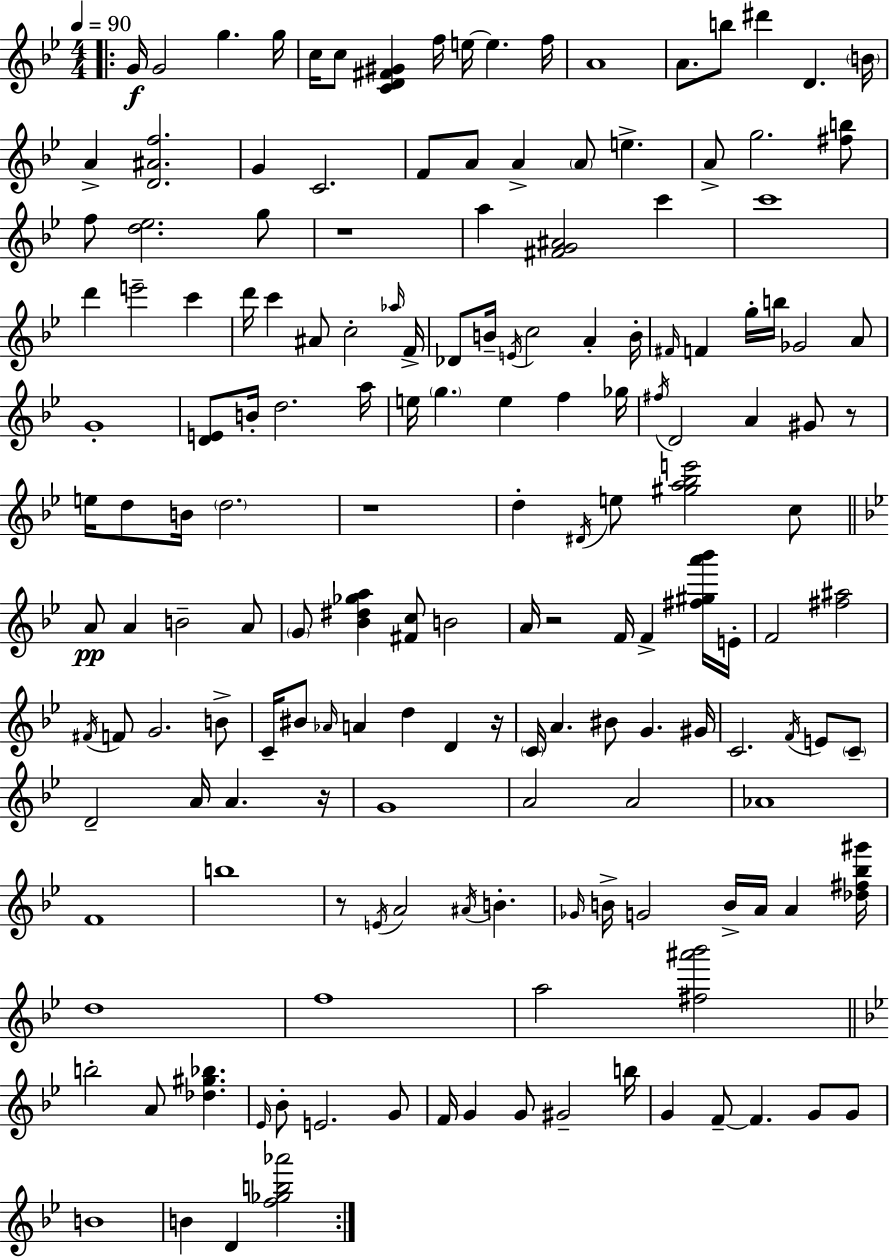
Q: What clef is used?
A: treble